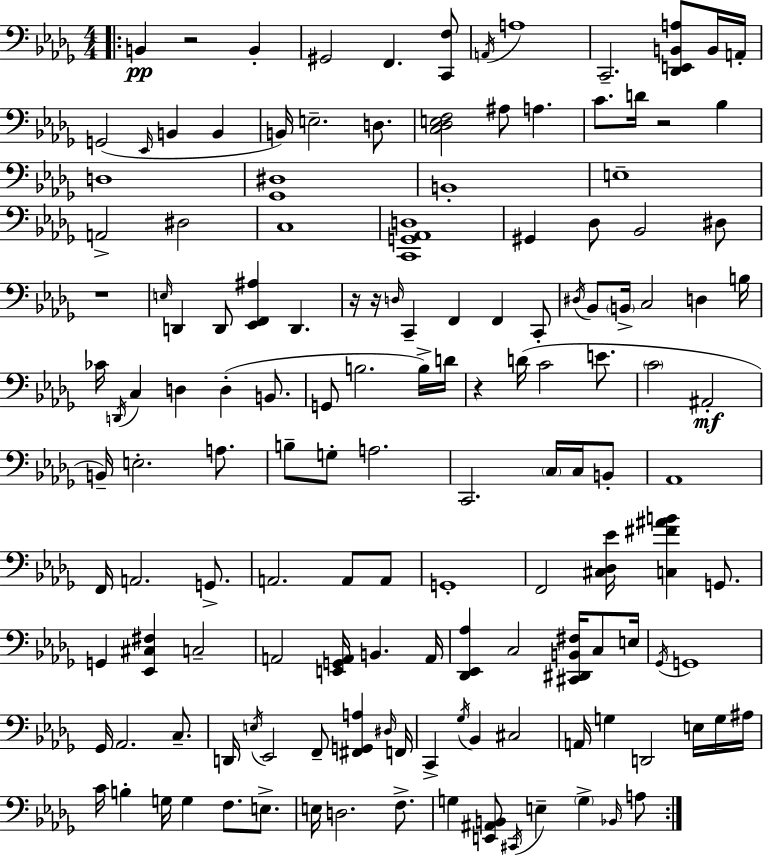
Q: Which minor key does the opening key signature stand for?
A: Bb minor